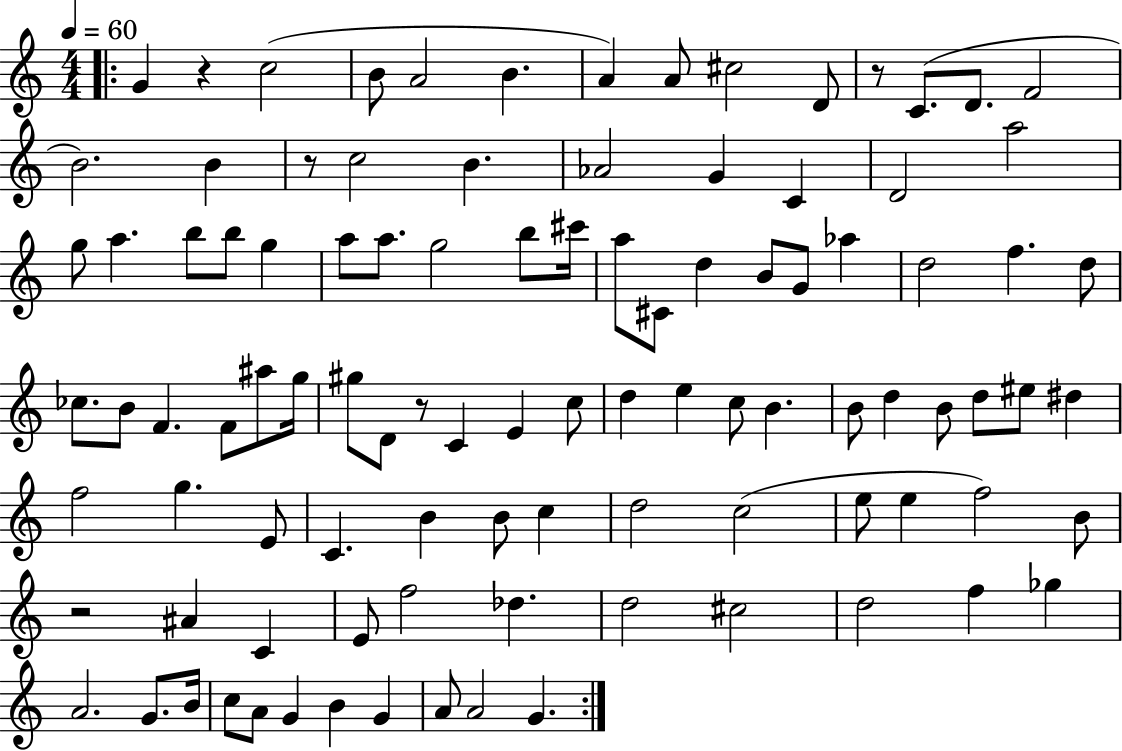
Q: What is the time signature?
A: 4/4